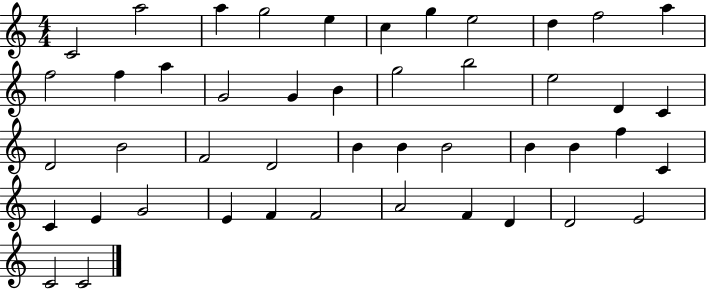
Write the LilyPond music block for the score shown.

{
  \clef treble
  \numericTimeSignature
  \time 4/4
  \key c \major
  c'2 a''2 | a''4 g''2 e''4 | c''4 g''4 e''2 | d''4 f''2 a''4 | \break f''2 f''4 a''4 | g'2 g'4 b'4 | g''2 b''2 | e''2 d'4 c'4 | \break d'2 b'2 | f'2 d'2 | b'4 b'4 b'2 | b'4 b'4 f''4 c'4 | \break c'4 e'4 g'2 | e'4 f'4 f'2 | a'2 f'4 d'4 | d'2 e'2 | \break c'2 c'2 | \bar "|."
}